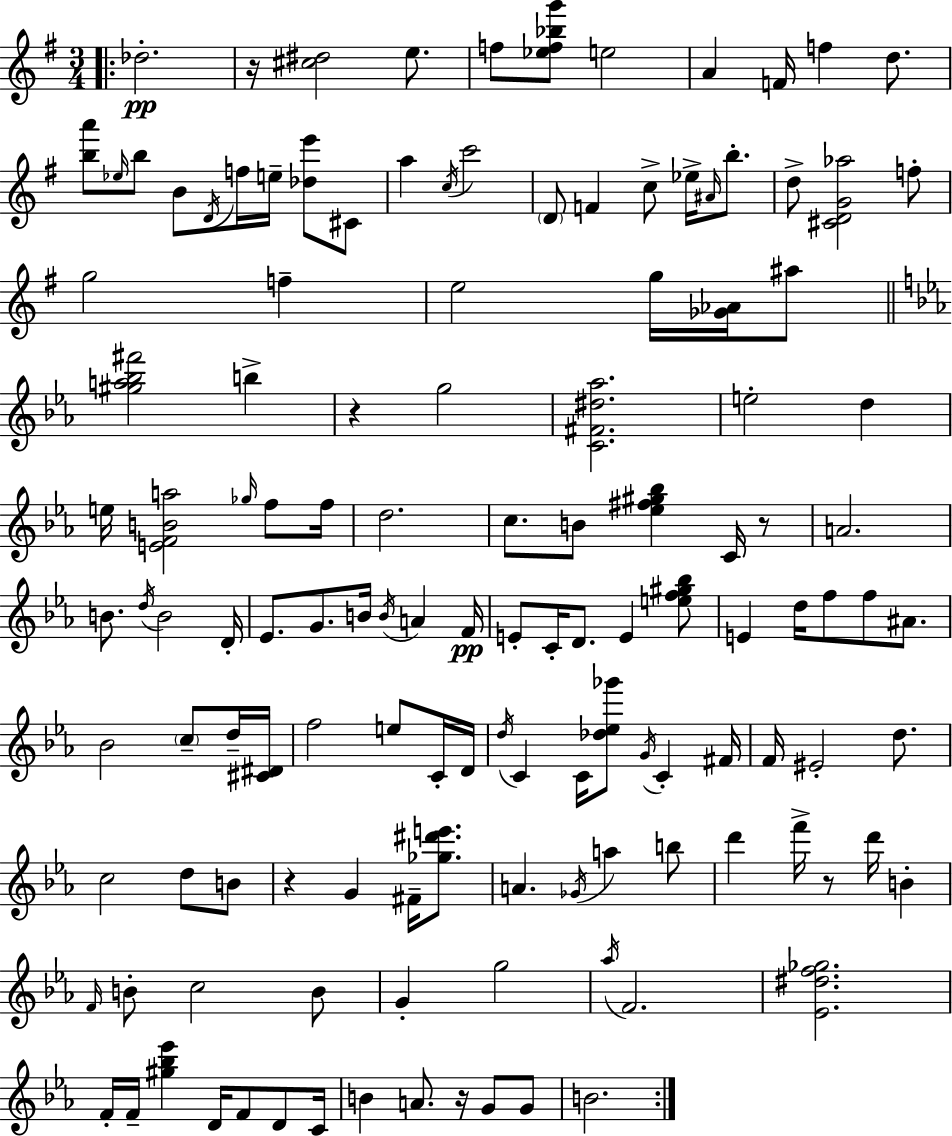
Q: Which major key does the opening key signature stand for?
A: G major